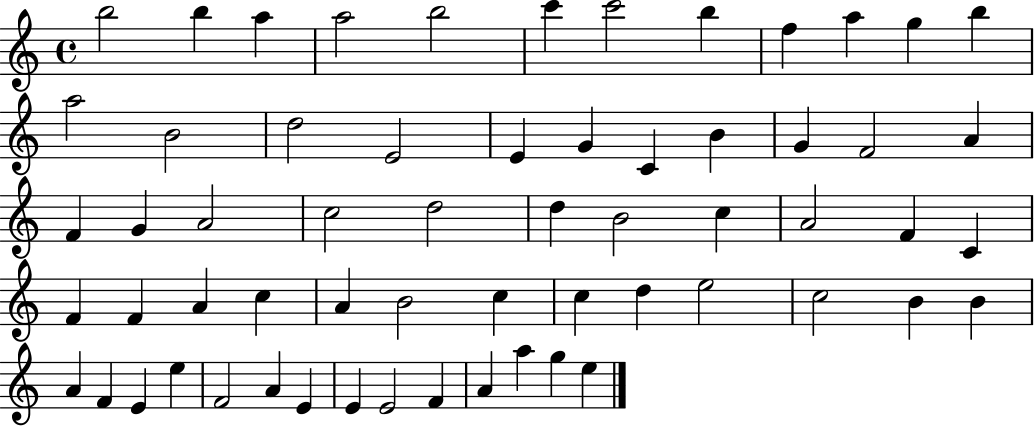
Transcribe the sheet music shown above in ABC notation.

X:1
T:
M:C
L:1/8
K:C
b4 b2 a2 | a4 b4 | c'2 c'4 b2 | f2 a2 g2 b2 |
a4 B4 | d4 E4 | E2 G2 C2 B2 | G2 F4 A2 |
F2 G2 A4 | c4 d4 | d2 B4 c2 | A4 F2 C2 |
F2 F2 A2 c2 | A2 B4 c2 | c2 d2 e4 | c4 B2 B2 |
A2 F2 E2 e2 | F4 A2 E2 | E2 E4 F2 | A2 a2 g2 e2 |]